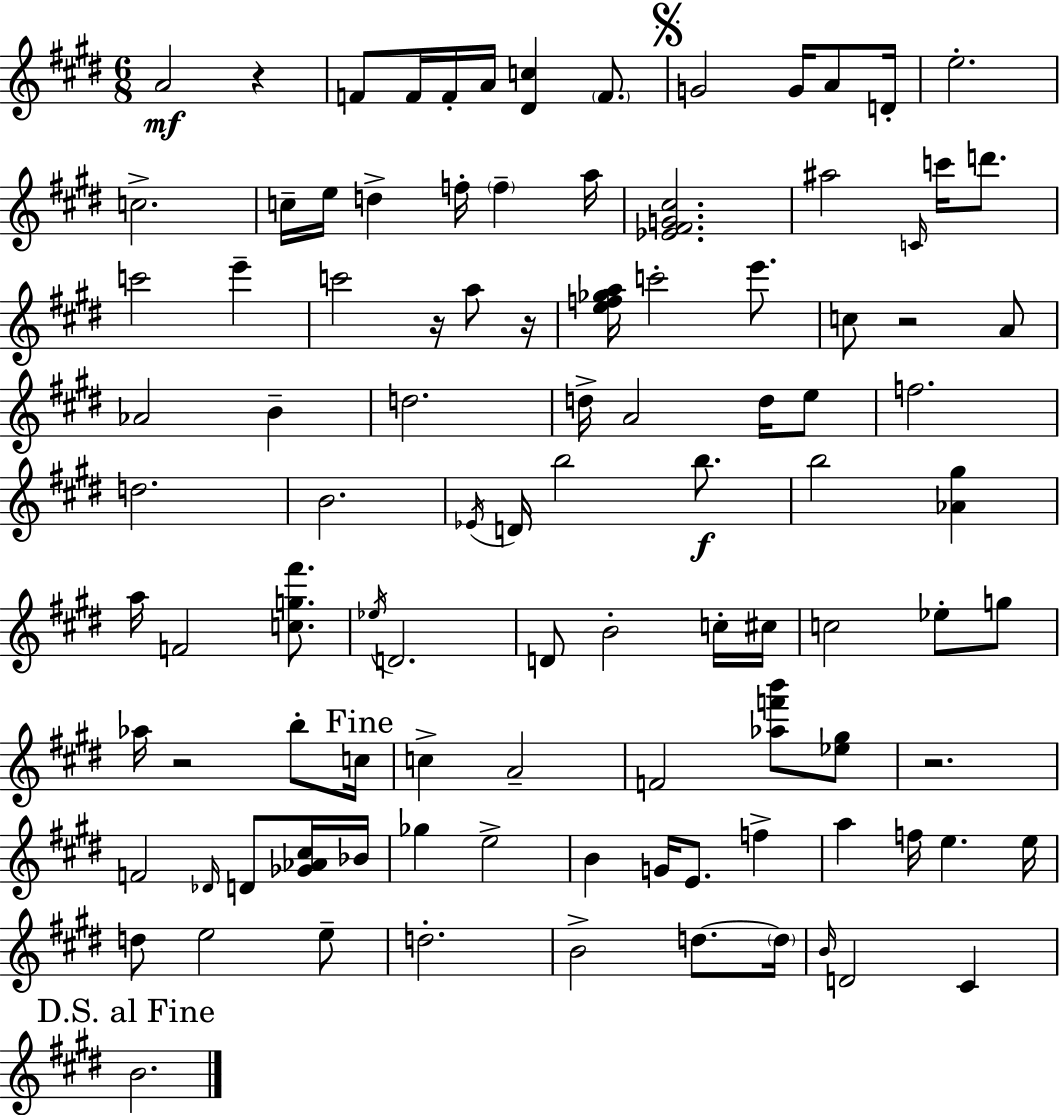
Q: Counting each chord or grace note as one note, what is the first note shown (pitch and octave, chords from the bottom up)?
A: A4